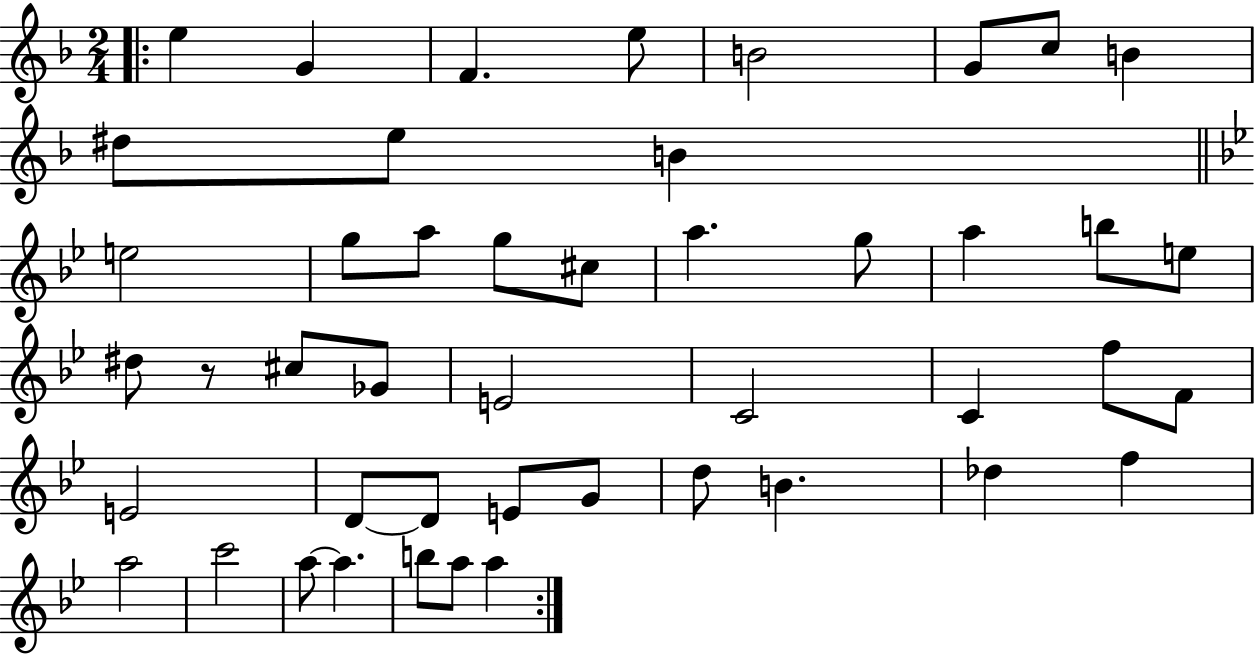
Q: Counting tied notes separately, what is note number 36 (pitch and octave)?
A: B4